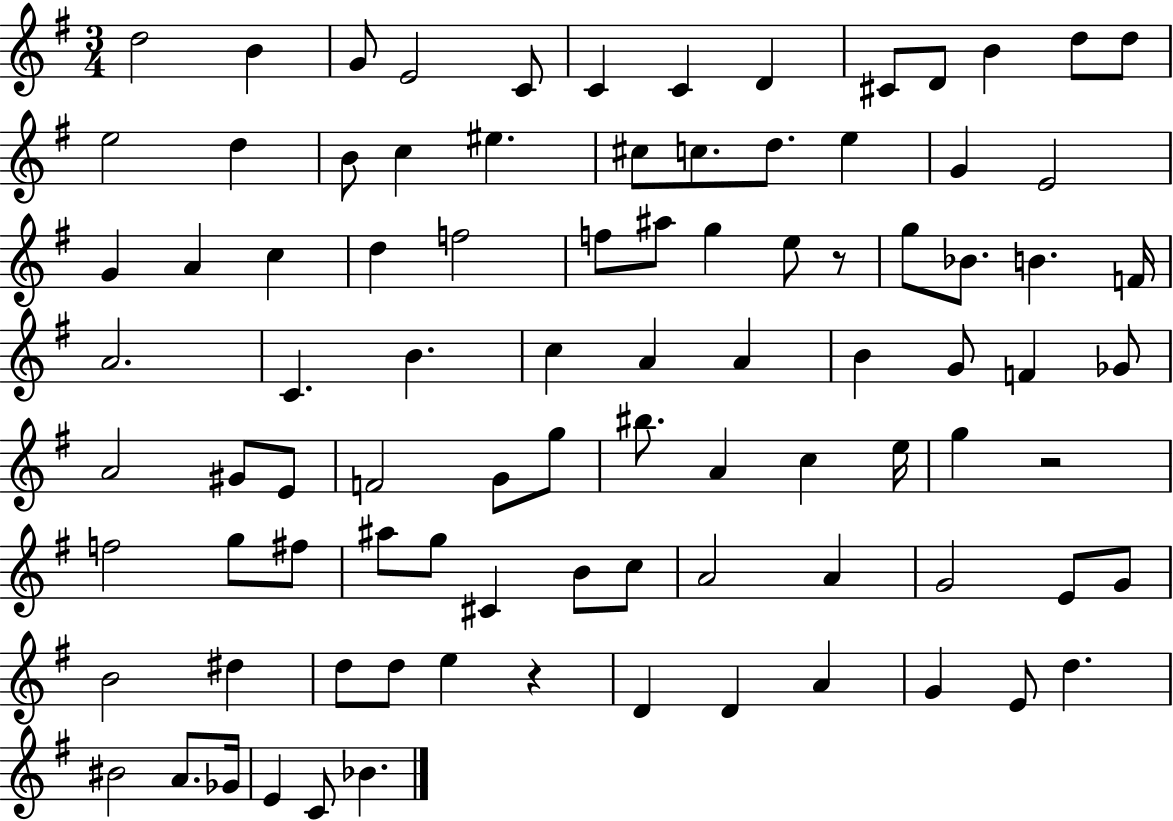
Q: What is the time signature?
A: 3/4